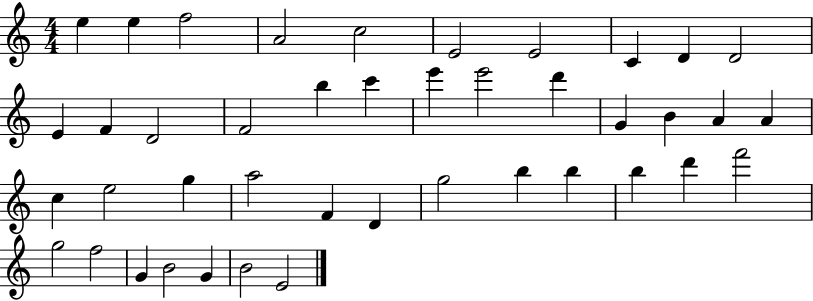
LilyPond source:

{
  \clef treble
  \numericTimeSignature
  \time 4/4
  \key c \major
  e''4 e''4 f''2 | a'2 c''2 | e'2 e'2 | c'4 d'4 d'2 | \break e'4 f'4 d'2 | f'2 b''4 c'''4 | e'''4 e'''2 d'''4 | g'4 b'4 a'4 a'4 | \break c''4 e''2 g''4 | a''2 f'4 d'4 | g''2 b''4 b''4 | b''4 d'''4 f'''2 | \break g''2 f''2 | g'4 b'2 g'4 | b'2 e'2 | \bar "|."
}